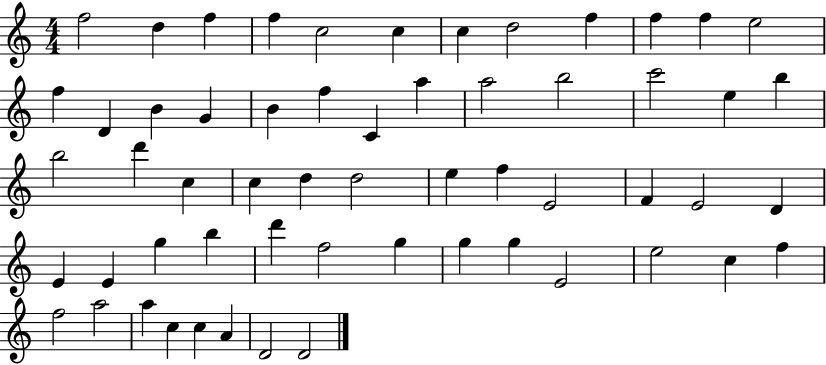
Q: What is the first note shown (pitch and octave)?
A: F5